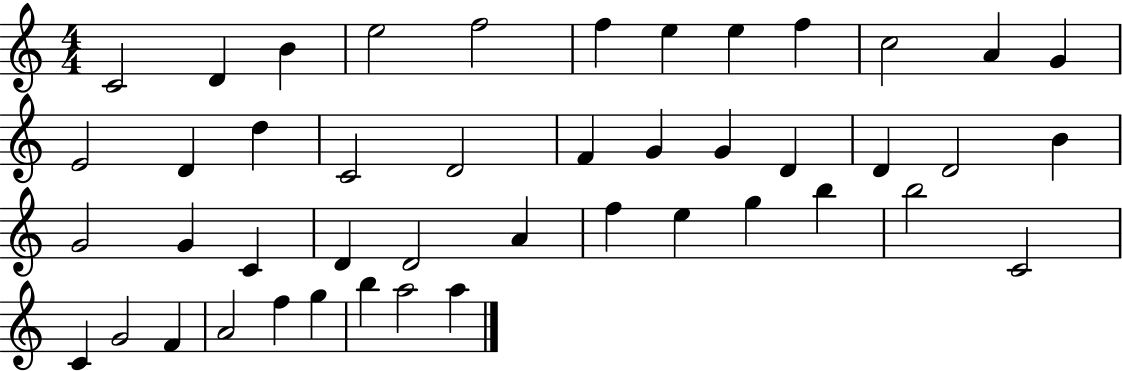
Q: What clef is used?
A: treble